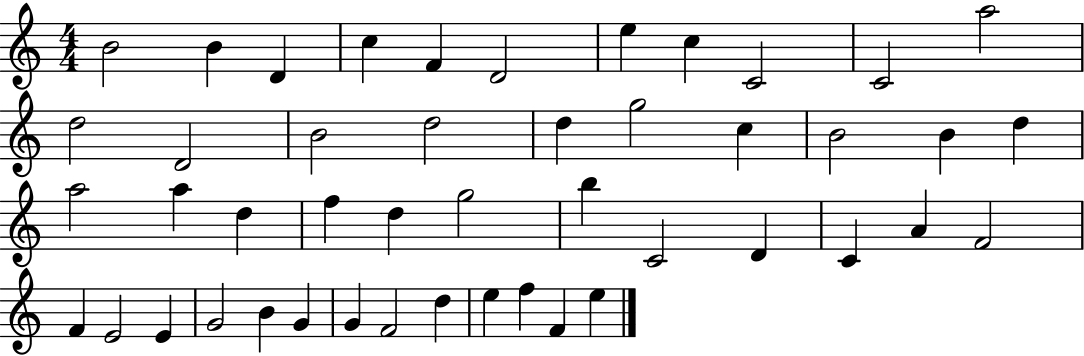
X:1
T:
M:4/4
L:1/8
K:C
B4 B2 D2 | c2 F2 D4 | e2 c2 C4 | C4 a4 |
d4 D4 | B4 d4 | d2 g4 c2 | B4 B2 d2 |
a4 a2 d2 | f2 d2 g4 | b2 C4 D2 | C2 A2 F4 |
F2 E4 E2 | G4 B2 G2 | G2 F4 d2 | e2 f2 F2 e2 |]